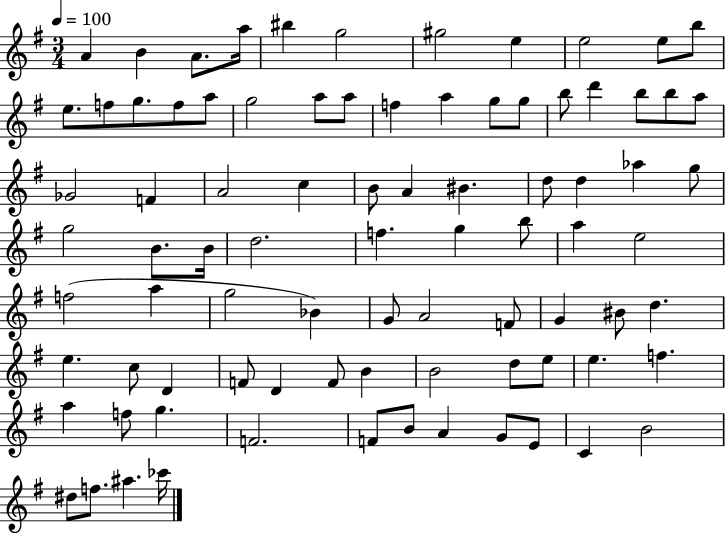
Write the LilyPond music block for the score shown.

{
  \clef treble
  \numericTimeSignature
  \time 3/4
  \key g \major
  \tempo 4 = 100
  a'4 b'4 a'8. a''16 | bis''4 g''2 | gis''2 e''4 | e''2 e''8 b''8 | \break e''8. f''8 g''8. f''8 a''8 | g''2 a''8 a''8 | f''4 a''4 g''8 g''8 | b''8 d'''4 b''8 b''8 a''8 | \break ges'2 f'4 | a'2 c''4 | b'8 a'4 bis'4. | d''8 d''4 aes''4 g''8 | \break g''2 b'8. b'16 | d''2. | f''4. g''4 b''8 | a''4 e''2 | \break f''2( a''4 | g''2 bes'4) | g'8 a'2 f'8 | g'4 bis'8 d''4. | \break e''4. c''8 d'4 | f'8 d'4 f'8 b'4 | b'2 d''8 e''8 | e''4. f''4. | \break a''4 f''8 g''4. | f'2. | f'8 b'8 a'4 g'8 e'8 | c'4 b'2 | \break dis''8 f''8. ais''4. ces'''16 | \bar "|."
}